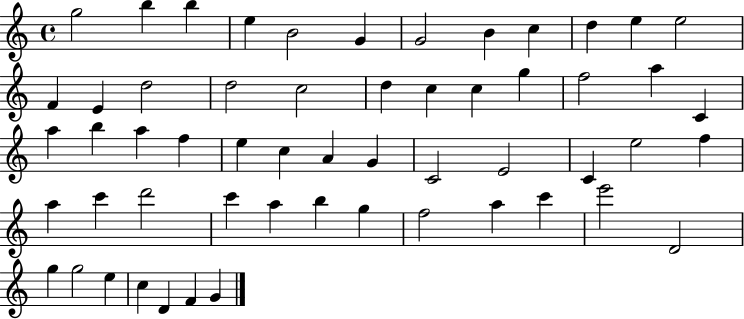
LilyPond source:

{
  \clef treble
  \time 4/4
  \defaultTimeSignature
  \key c \major
  g''2 b''4 b''4 | e''4 b'2 g'4 | g'2 b'4 c''4 | d''4 e''4 e''2 | \break f'4 e'4 d''2 | d''2 c''2 | d''4 c''4 c''4 g''4 | f''2 a''4 c'4 | \break a''4 b''4 a''4 f''4 | e''4 c''4 a'4 g'4 | c'2 e'2 | c'4 e''2 f''4 | \break a''4 c'''4 d'''2 | c'''4 a''4 b''4 g''4 | f''2 a''4 c'''4 | e'''2 d'2 | \break g''4 g''2 e''4 | c''4 d'4 f'4 g'4 | \bar "|."
}